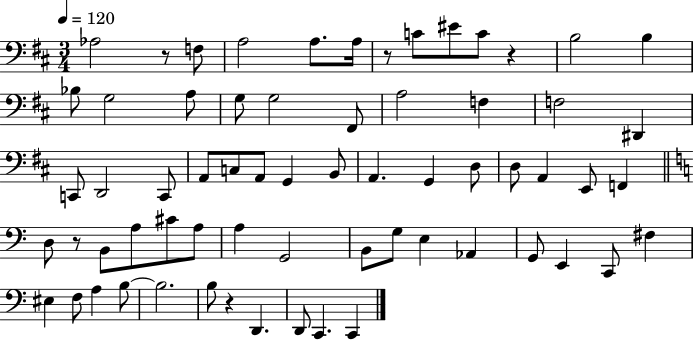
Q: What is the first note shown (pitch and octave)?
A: Ab3